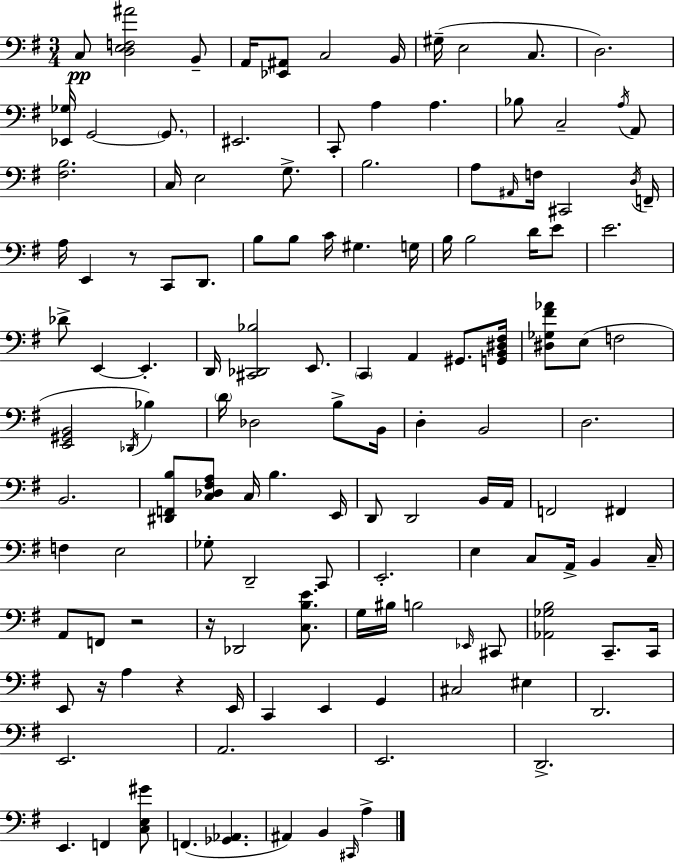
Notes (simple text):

C3/e [D3,E3,F3,A#4]/h B2/e A2/s [Eb2,A#2]/e C3/h B2/s G#3/s E3/h C3/e. D3/h. [Eb2,Gb3]/s G2/h G2/e. E#2/h. C2/e A3/q A3/q. Bb3/e C3/h {A3/s} A2/e [F#3,B3]/h. C3/s E3/h G3/e. B3/h. A3/e {A#2/s} F3/s C#2/h {D3/s} F2/s A3/s E2/q R/e C2/e D2/e. B3/e B3/e C4/s G#3/q. G3/s B3/s B3/h D4/s E4/e E4/h. Db4/e E2/q E2/q. D2/s [C#2,Db2,Bb3]/h E2/e. C2/q A2/q G#2/e. [G2,B2,D#3,F#3]/s [D#3,Gb3,F#4,Ab4]/e E3/e F3/h [E2,G#2,B2]/h {Db2/s} Bb3/q D4/s Db3/h B3/e B2/s D3/q B2/h D3/h. B2/h. [D#2,F2,B3]/e [C3,Db3,F#3,A3]/e C3/s B3/q. E2/s D2/e D2/h B2/s A2/s F2/h F#2/q F3/q E3/h Gb3/e D2/h C2/e E2/h. E3/q C3/e A2/s B2/q C3/s A2/e F2/e R/h R/s Db2/h [C3,B3,E4]/e. G3/s B#3/s B3/h {Eb2/s} C#2/e [Ab2,Gb3,B3]/h C2/e. C2/s E2/e R/s A3/q R/q E2/s C2/q E2/q G2/q C#3/h E#3/q D2/h. E2/h. A2/h. E2/h. D2/h. E2/q. F2/q [C3,E3,G#4]/e F2/q. [Gb2,Ab2]/q. A#2/q B2/q {C#2/s} A3/q